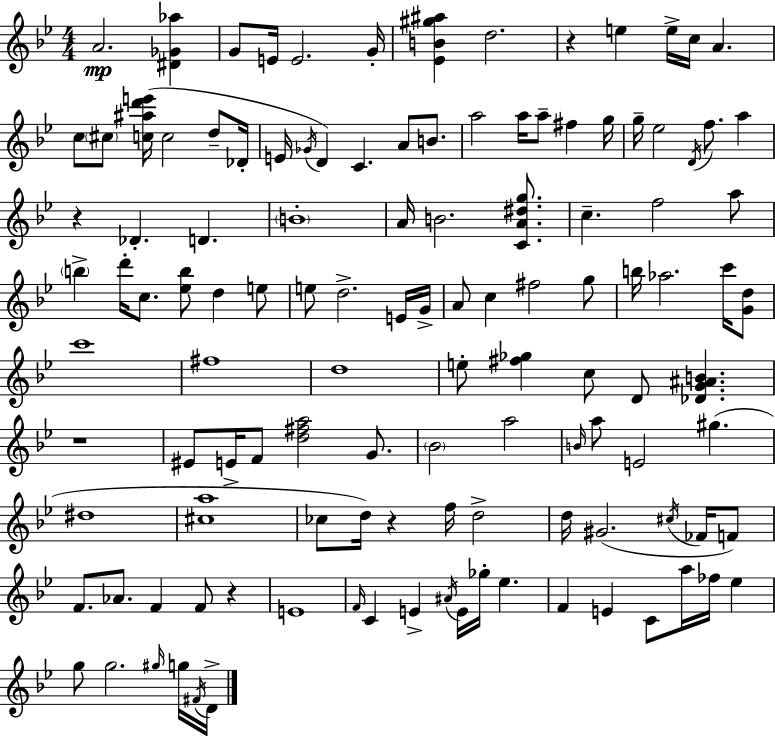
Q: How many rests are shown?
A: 5